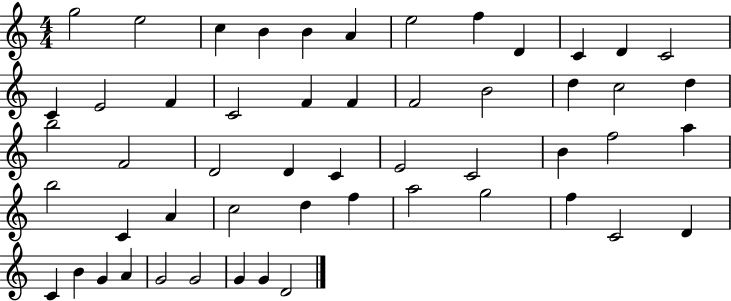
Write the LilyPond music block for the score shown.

{
  \clef treble
  \numericTimeSignature
  \time 4/4
  \key c \major
  g''2 e''2 | c''4 b'4 b'4 a'4 | e''2 f''4 d'4 | c'4 d'4 c'2 | \break c'4 e'2 f'4 | c'2 f'4 f'4 | f'2 b'2 | d''4 c''2 d''4 | \break b''2 f'2 | d'2 d'4 c'4 | e'2 c'2 | b'4 f''2 a''4 | \break b''2 c'4 a'4 | c''2 d''4 f''4 | a''2 g''2 | f''4 c'2 d'4 | \break c'4 b'4 g'4 a'4 | g'2 g'2 | g'4 g'4 d'2 | \bar "|."
}